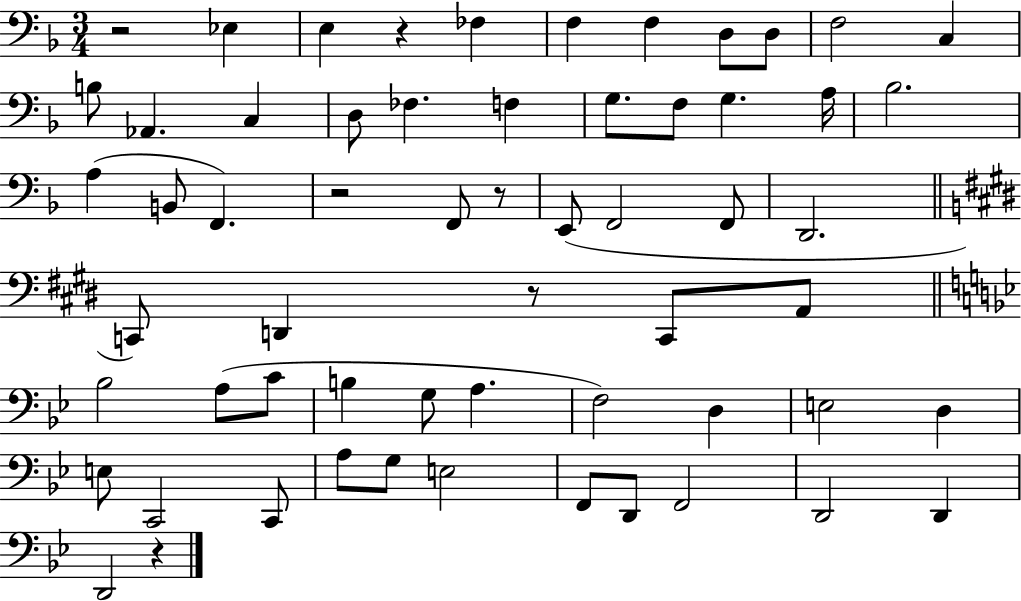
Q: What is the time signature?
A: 3/4